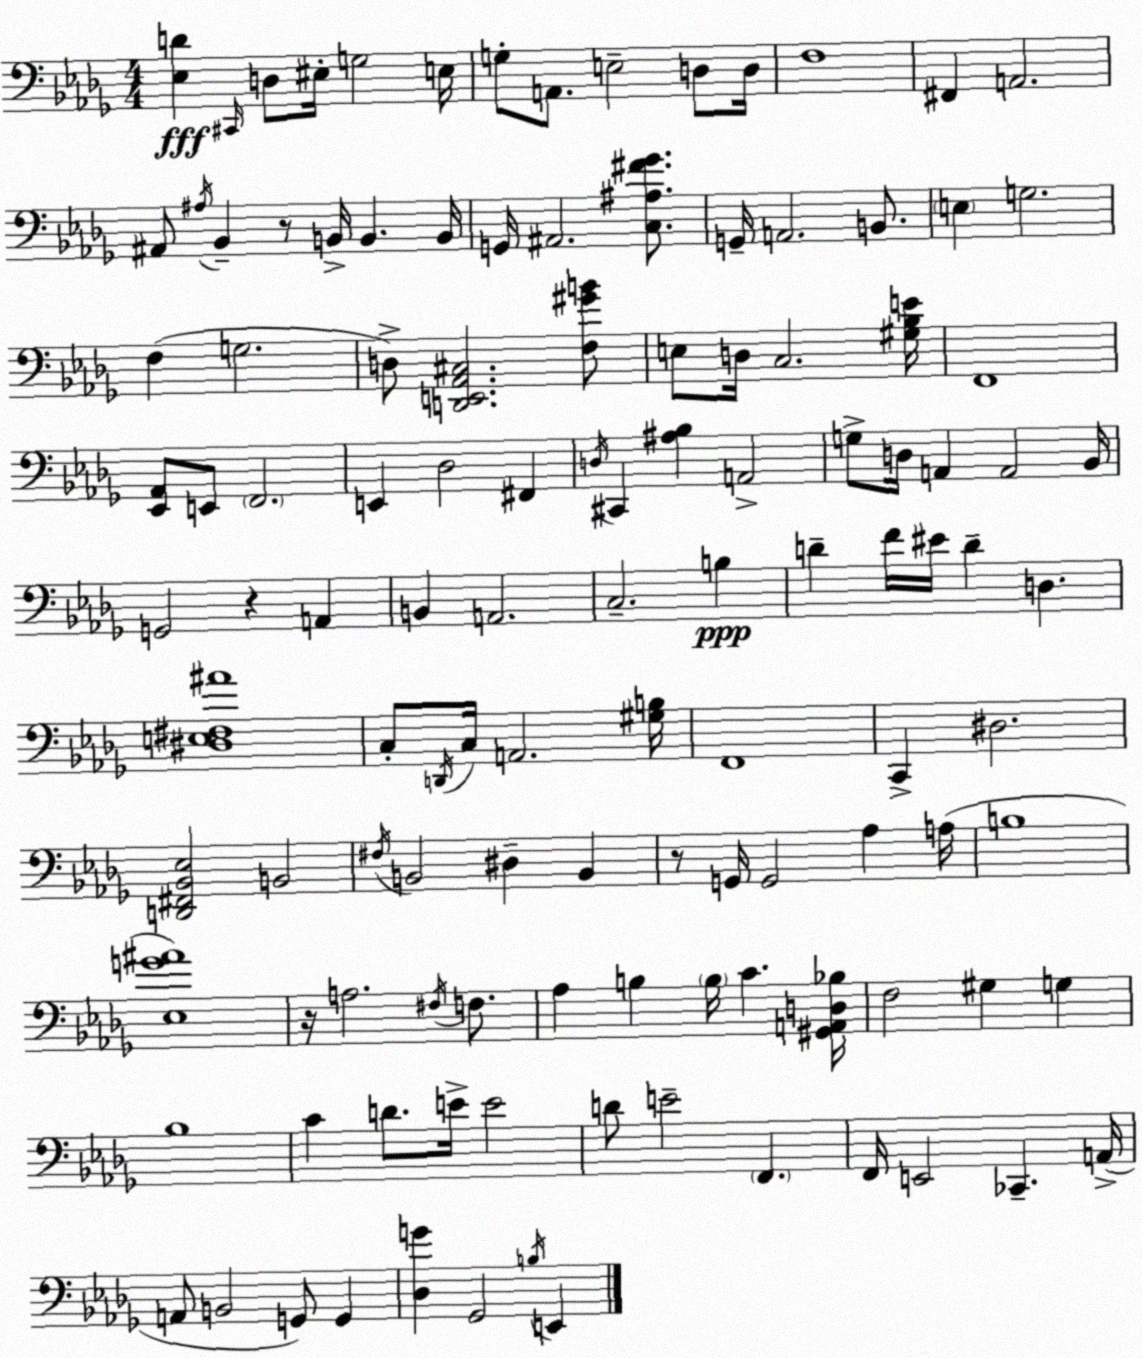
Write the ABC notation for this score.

X:1
T:
M:4/4
L:1/8
K:Bbm clef=bass
!fff![E,=D]2 {^C,,/2} =D, .^E,/2 =G,4 =E,/2 | .=G, =A,,3/2 !tenuto!=E,4 =D, =D,/2 | F,8 | ^F,,2 =A,,6 |
^A,, {/^A,/2} !tenuto!B,,2 z !accent!=B,,/2 =B,,3 =B,,/2 | =G,,/2 ^A,,6 [C,^A,^F_G]3/2 | !tenuto!=G,,/2 =A,,6 =B,,3/2 | =E,2 =G,6 |
(F,2 =G,6 | !accent!=D,) [=D,,=E,,A,,^C,]6 [F,^G=B] | =E, =D,/2 C,6 [^G,B,=E]/2 | F,,8 |
[E,,A,,] =E,, F,,6 | =E,,2 D,4 ^F,,2 | {/=D,/2} ^C,,2 [^A,B,]2 !accent!=A,,4 | !accent!=G, =D,/2 =A,,2 =A,,4 B,,/2 |
=G,,4 z2 =A,,2 | =B,,2 =A,,6 | !tenuto!C,6 !ppp!=B,2 | !tenuto!=D2 F/2 ^E/2 !tenuto!=D2 =D,3 |
[^D,=E,^F,^A]8 | .C, {/=D,,/2} C,/2 =A,,6 [^G,=B,]/2 | F,,8 | !accent!C,,2 ^D,6 |
[=D,,^F,,B,,E,]4 =B,,4 | {/^F,/2} =B,,4 !tenuto!^D,2 =B,,2 | z =G,,/2 =G,,4 A,2 (=A,/2 | =B,8 |
[E,=G^A]8) | z/2 =A,6 {/^F,/2} =F,3/2 | A,2 =B,2 =B,/2 C3 [^G,,=A,,=D,_B,]/2 | F,4 ^G,2 =G,2 |
B,8 | C2 =D3/2 !accent!=E/2 =E4 | =D !tenuto!=E4 F,,3 | F,,/2 =E,,4 !tenuto!_C,,3 (!accent!=A,,/2 |
=A,, =B,,4 =G,,) =G,,2 | [D,=G]2 _G,,4 {/=B,/2} =E,,2 |]